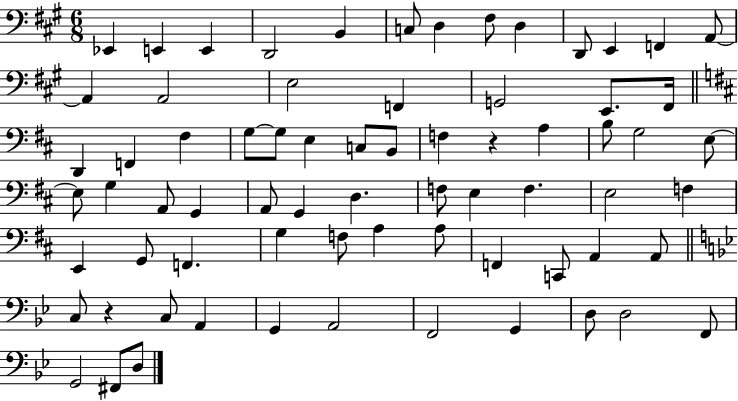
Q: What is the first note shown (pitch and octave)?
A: Eb2